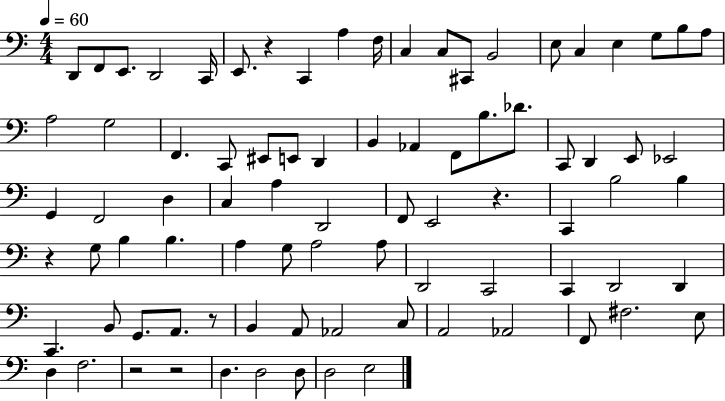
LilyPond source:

{
  \clef bass
  \numericTimeSignature
  \time 4/4
  \key c \major
  \tempo 4 = 60
  d,8 f,8 e,8. d,2 c,16 | e,8. r4 c,4 a4 f16 | c4 c8 cis,8 b,2 | e8 c4 e4 g8 b8 a8 | \break a2 g2 | f,4. c,8 eis,8 e,8 d,4 | b,4 aes,4 f,8 b8. des'8. | c,8 d,4 e,8 ees,2 | \break g,4 f,2 d4 | c4 a4 d,2 | f,8 e,2 r4. | c,4 b2 b4 | \break r4 g8 b4 b4. | a4 g8 a2 a8 | d,2 c,2 | c,4 d,2 d,4 | \break c,4. b,8 g,8. a,8. r8 | b,4 a,8 aes,2 c8 | a,2 aes,2 | f,8 fis2. e8 | \break d4 f2. | r2 r2 | d4. d2 d8 | d2 e2 | \break \bar "|."
}